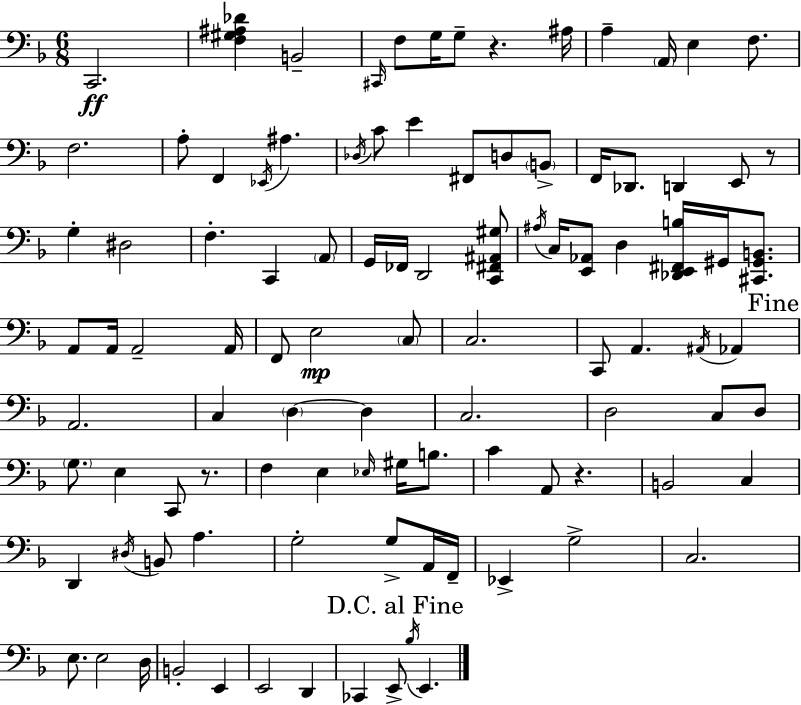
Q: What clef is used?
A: bass